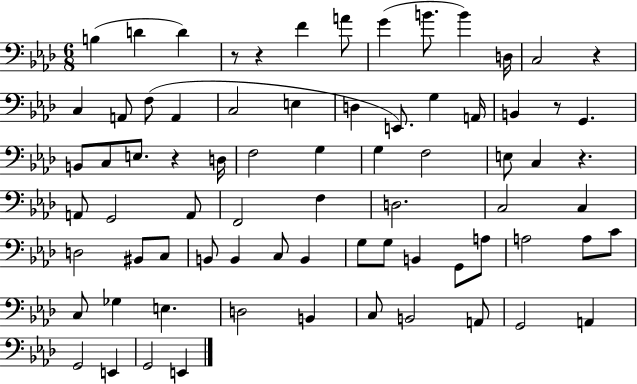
{
  \clef bass
  \numericTimeSignature
  \time 6/8
  \key aes \major
  b4( d'4 d'4) | r8 r4 f'4 a'8 | g'4( b'8. b'4) d16 | c2 r4 | \break c4 a,8 f8( a,4 | c2 e4 | d4 e,8.) g4 a,16 | b,4 r8 g,4. | \break b,8 c8 e8. r4 d16 | f2 g4 | g4 f2 | e8 c4 r4. | \break a,8 g,2 a,8 | f,2 f4 | d2. | c2 c4 | \break d2 bis,8 c8 | b,8 b,4 c8 b,4 | g8 g8 b,4 g,8 a8 | a2 a8 c'8 | \break c8 ges4 e4. | d2 b,4 | c8 b,2 a,8 | g,2 a,4 | \break g,2 e,4 | g,2 e,4 | \bar "|."
}